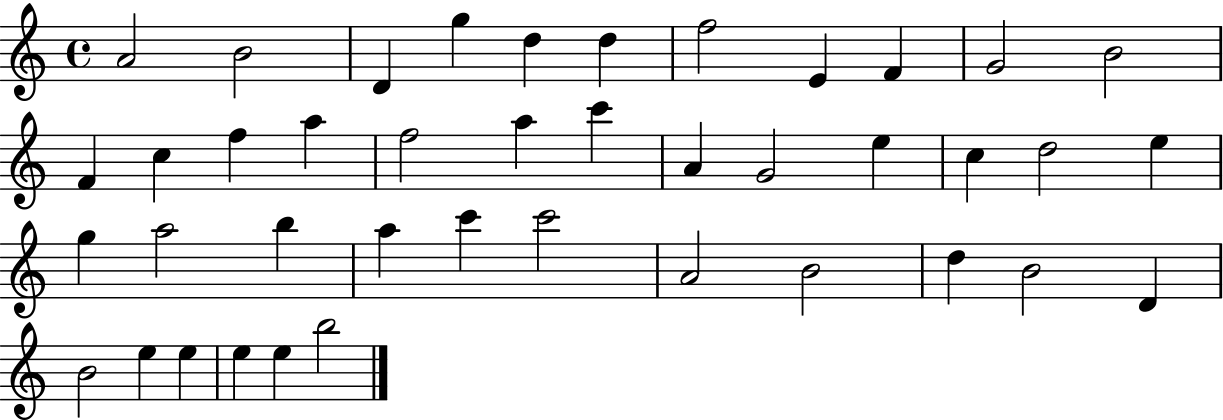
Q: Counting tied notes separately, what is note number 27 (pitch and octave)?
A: B5